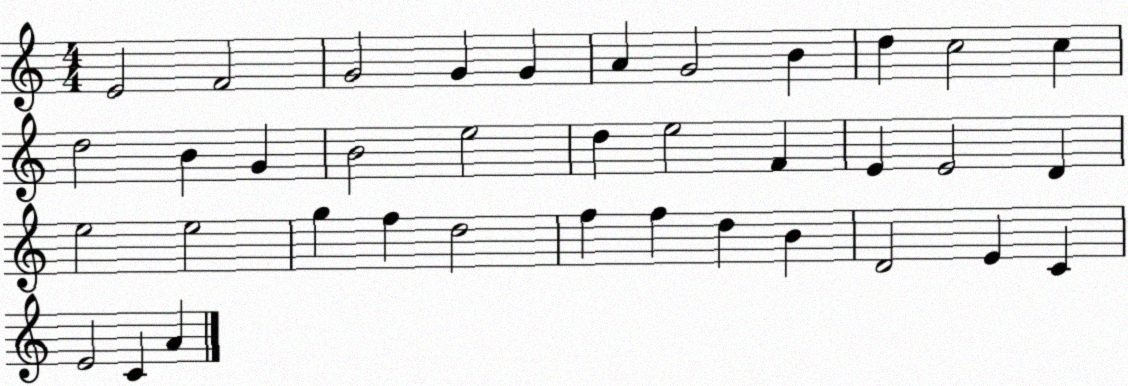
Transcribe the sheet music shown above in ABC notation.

X:1
T:
M:4/4
L:1/8
K:C
E4 F4 | G4 G2 G2 | A2 G4 B2 | d2 c4 c2 |
d4 B2 G2 | B4 e4 | d2 e4 F2 | E2 E4 D2 |
e4 e4 | g2 f2 d4 | f2 f2 d2 B2 | D4 E2 C2 |
E4 C2 A2 |]